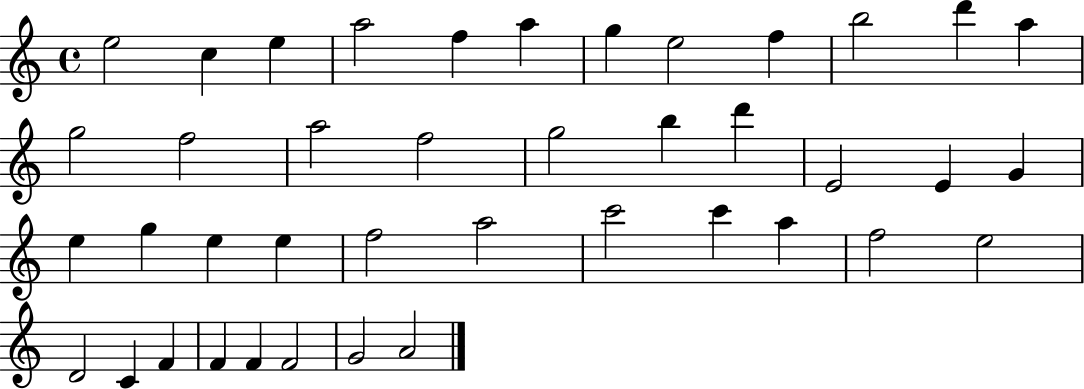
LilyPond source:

{
  \clef treble
  \time 4/4
  \defaultTimeSignature
  \key c \major
  e''2 c''4 e''4 | a''2 f''4 a''4 | g''4 e''2 f''4 | b''2 d'''4 a''4 | \break g''2 f''2 | a''2 f''2 | g''2 b''4 d'''4 | e'2 e'4 g'4 | \break e''4 g''4 e''4 e''4 | f''2 a''2 | c'''2 c'''4 a''4 | f''2 e''2 | \break d'2 c'4 f'4 | f'4 f'4 f'2 | g'2 a'2 | \bar "|."
}